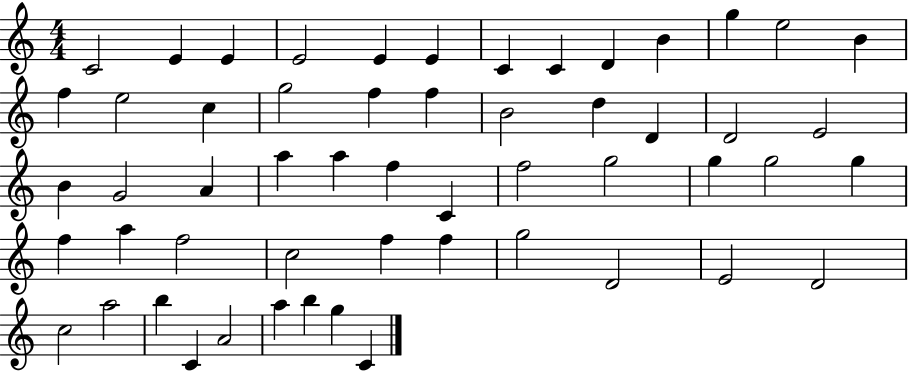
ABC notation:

X:1
T:
M:4/4
L:1/8
K:C
C4 E2 E2 | E4 E2 E2 | C2 C2 D2 B2 | g2 e4 B2 |
f2 e4 c2 | g4 f2 f2 | B4 d2 D2 | D4 E4 |
B2 G4 A2 | a2 a2 f2 C2 | f4 g4 | g2 g4 g2 |
f2 a2 f4 | c4 f2 f2 | g4 D4 | E4 D4 |
c4 a4 | b2 C2 A4 | a2 b2 g2 C2 |]